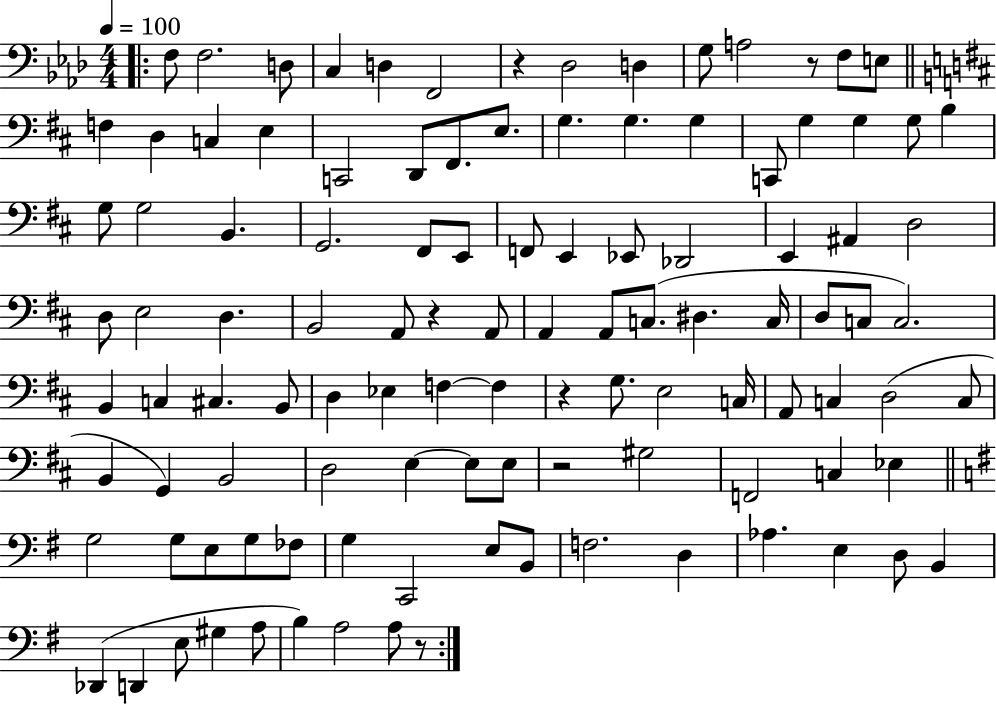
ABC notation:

X:1
T:
M:4/4
L:1/8
Q:1/4=100
K:Ab clef=bass
|: F, F,6 =D, | C,2 =D,2 F,,4 | z2 D,4 =D,2 | G, =A,4 z F, =E, ||
K:D clef=bass
=F,2 D,2 =C,2 E,2 | =C,,4 D,, F,,3/2 E,3/2 | G,3 G,3 G,2 | =C,, G,2 G,2 G, B,2 |
G, G,4 B,,3 | G,,6 F,, E,, | =F,, E,,2 _E,, _D,,4 | E,,2 ^A,,2 D,4 |
D, E,4 D,3 | B,,4 A,, z2 A,, | A,,2 A,, (=C,3/2 ^D,3 =C,/2 | D, =C, =C,6) |
B,,2 =C,2 ^C,3 B,, | D,2 _E,2 =F,2- =F,2 | z2 G,3/2 E,4 =C,/2 | A,, =C,2 (D,4 =C, |
B,,2 G,,2) B,,4 | D,4 E,2- E, E, | z4 ^G,4 | =F,,4 =C,2 _E,2 ||
K:G clef=bass
G,4 G, E, G, _F, | G,2 C,,4 E, B,, | =F,6 D,2 | _A,3 E,2 D, B,,2 |
(_D,,2 =D,,2 E, ^G,2 A, | B,2) A,4 A, z :|